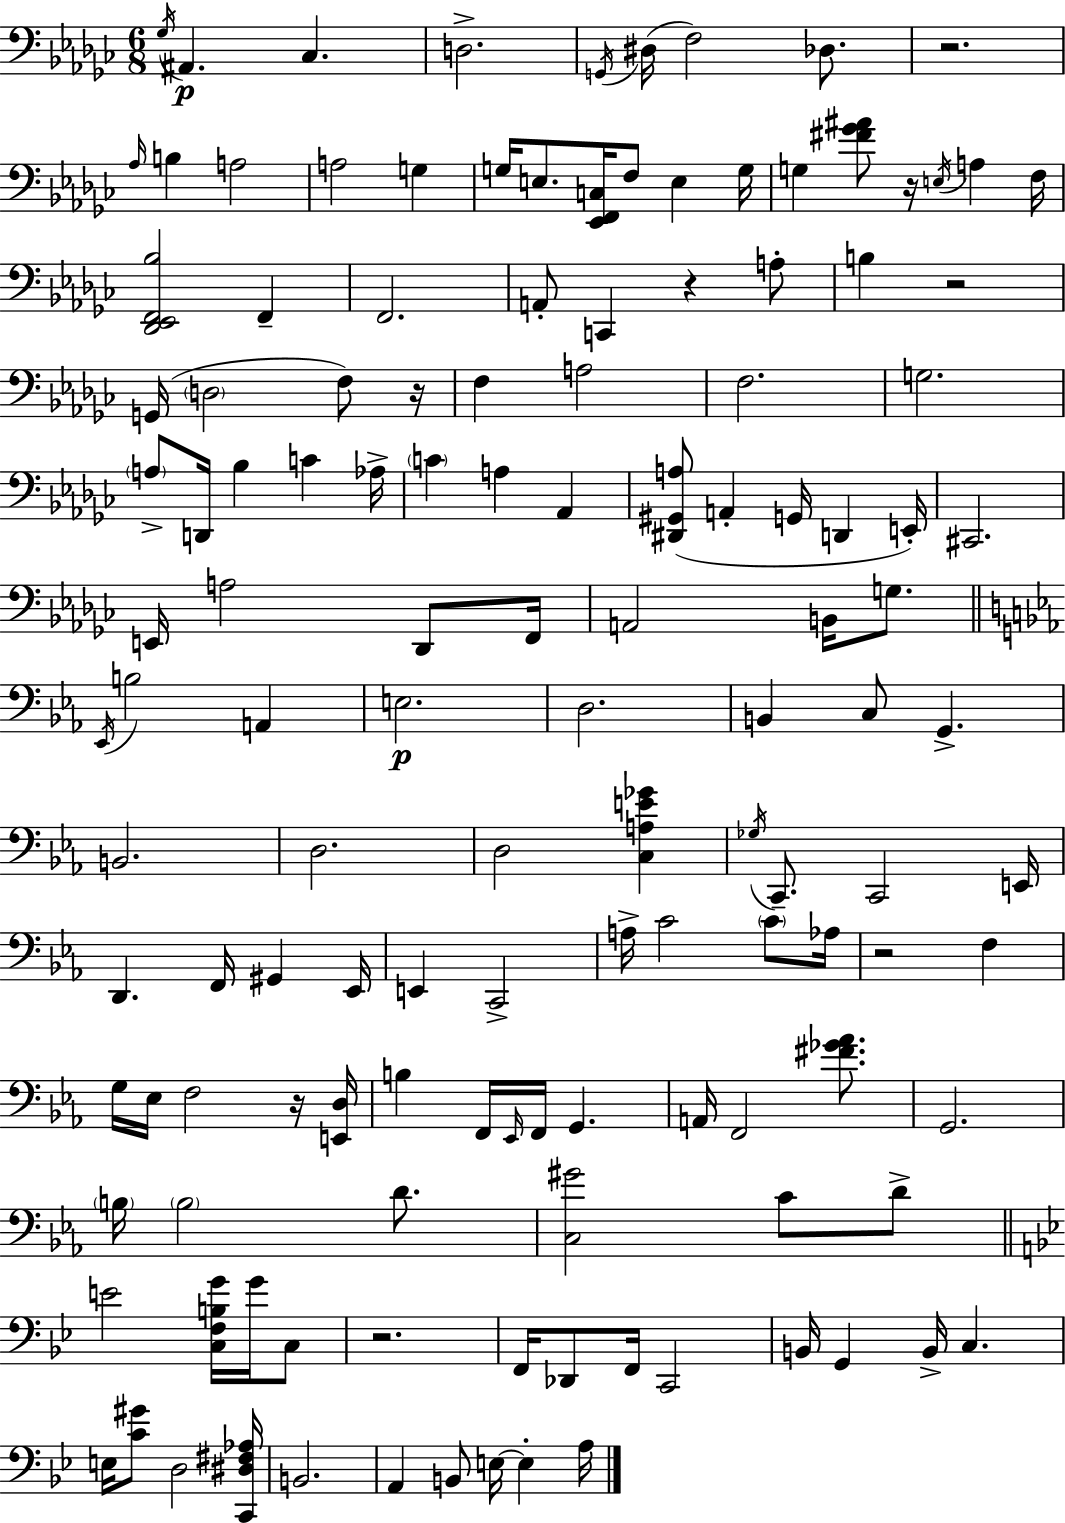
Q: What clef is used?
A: bass